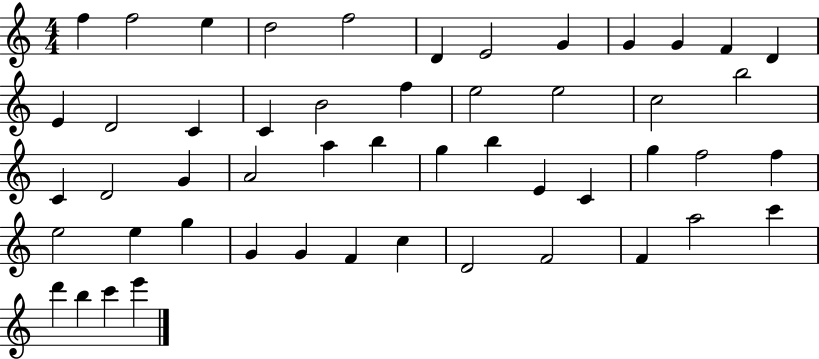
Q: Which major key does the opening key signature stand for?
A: C major